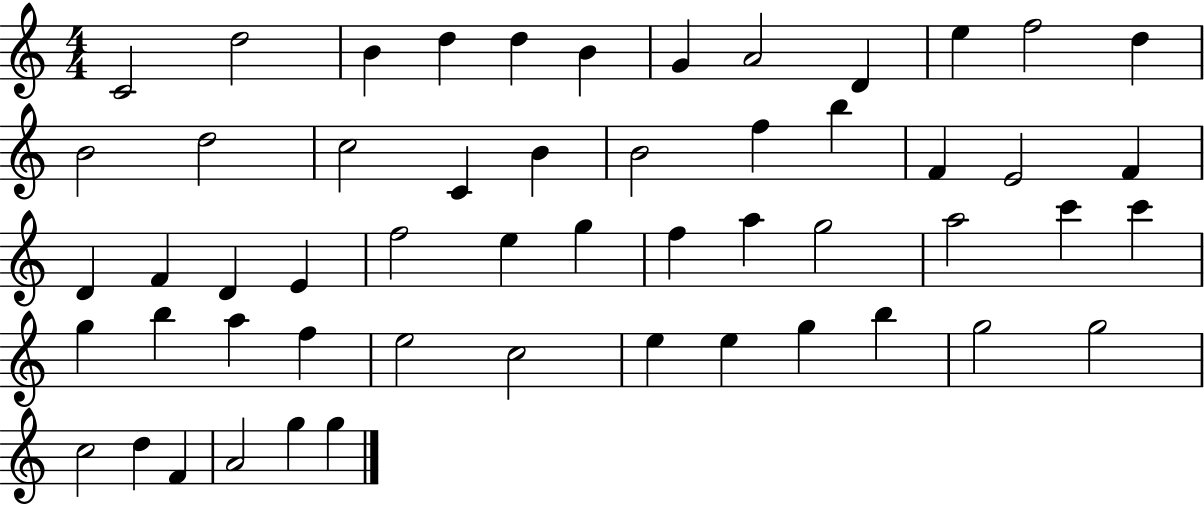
{
  \clef treble
  \numericTimeSignature
  \time 4/4
  \key c \major
  c'2 d''2 | b'4 d''4 d''4 b'4 | g'4 a'2 d'4 | e''4 f''2 d''4 | \break b'2 d''2 | c''2 c'4 b'4 | b'2 f''4 b''4 | f'4 e'2 f'4 | \break d'4 f'4 d'4 e'4 | f''2 e''4 g''4 | f''4 a''4 g''2 | a''2 c'''4 c'''4 | \break g''4 b''4 a''4 f''4 | e''2 c''2 | e''4 e''4 g''4 b''4 | g''2 g''2 | \break c''2 d''4 f'4 | a'2 g''4 g''4 | \bar "|."
}